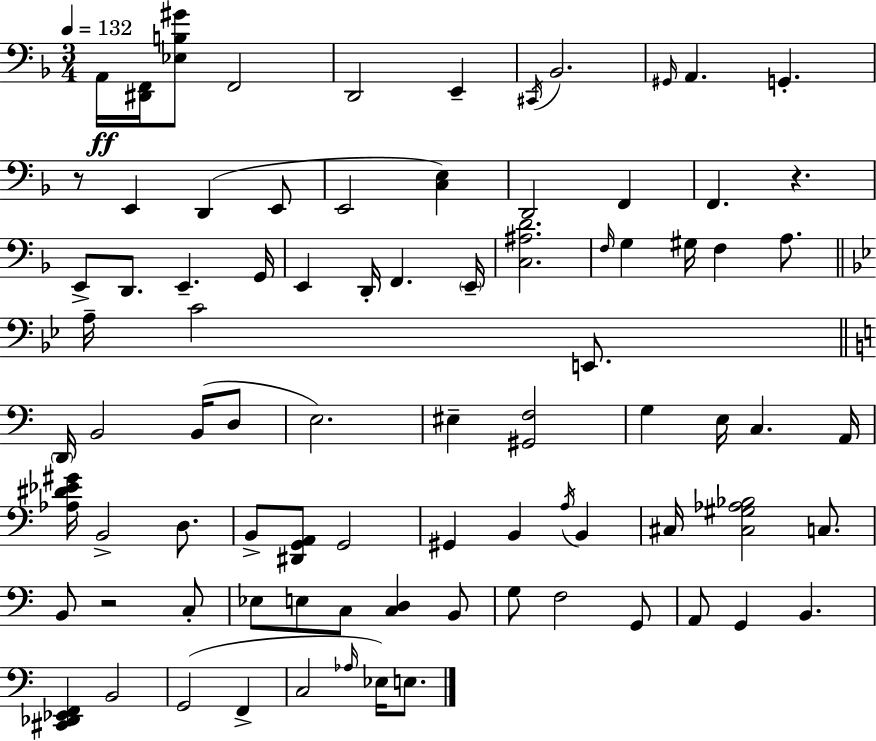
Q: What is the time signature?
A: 3/4